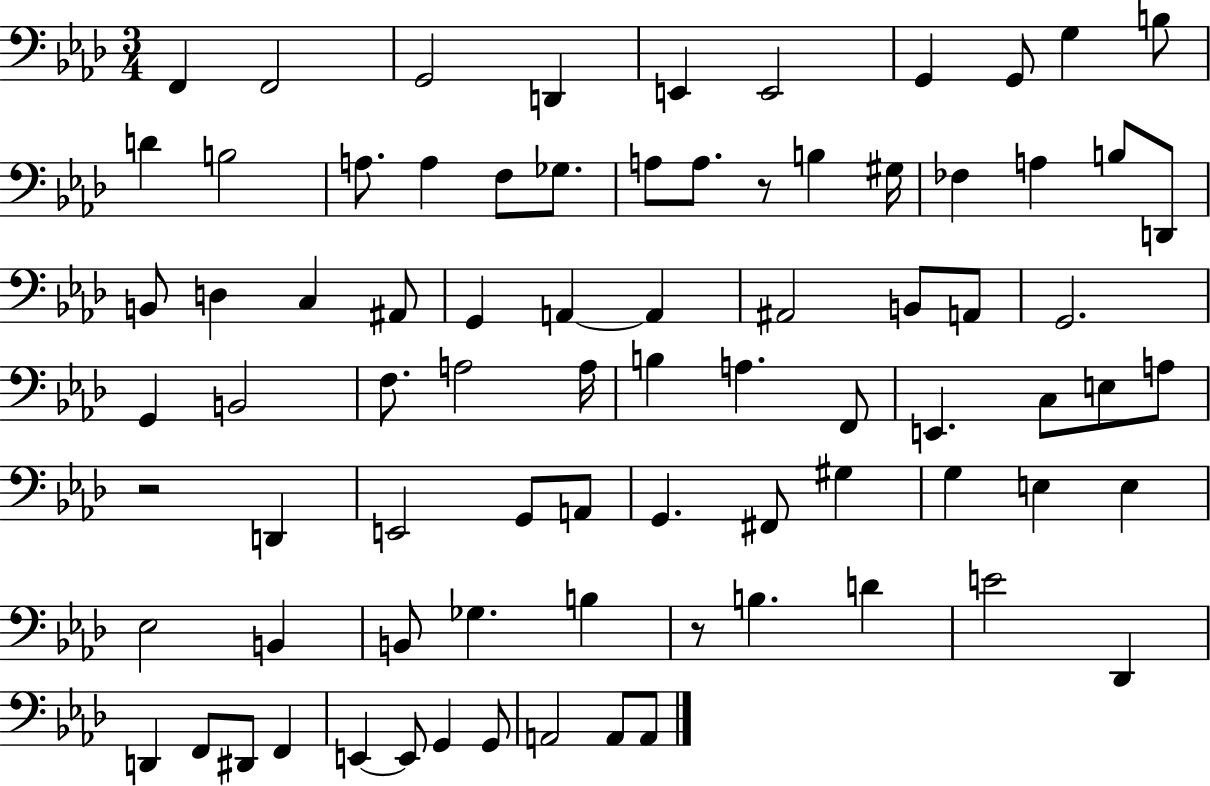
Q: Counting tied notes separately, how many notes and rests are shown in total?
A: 80